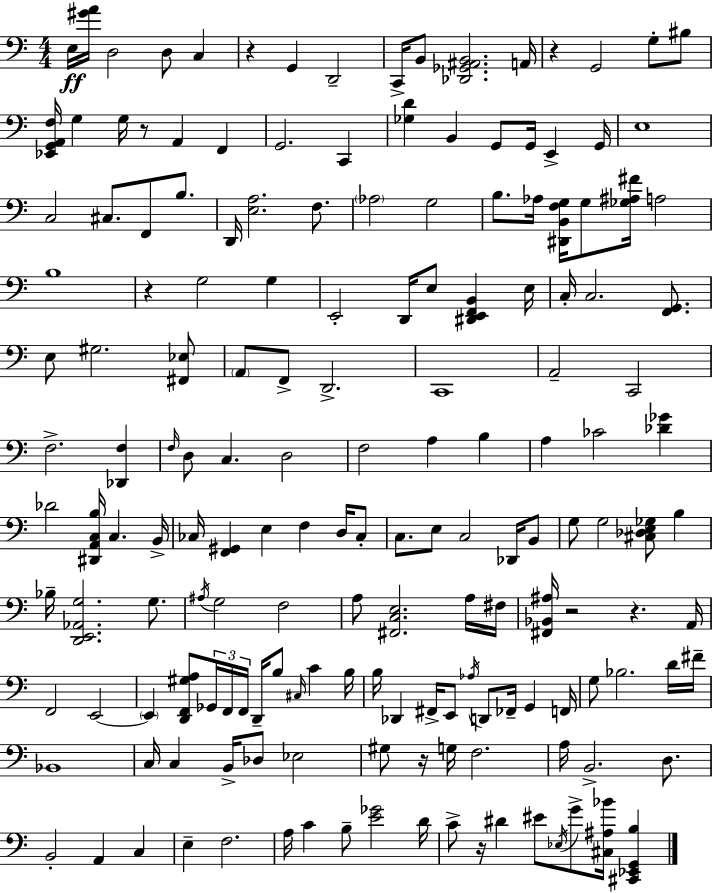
{
  \clef bass
  \numericTimeSignature
  \time 4/4
  \key a \minor
  e16\ff <gis' a'>16 d2 d8 c4 | r4 g,4 d,2-- | c,16-> b,8 <des, ges, ais, b,>2. a,16 | r4 g,2 g8-. bis8 | \break <ees, g, a, f>16 g4 g16 r8 a,4 f,4 | g,2. c,4 | <ges d'>4 b,4 g,8 g,16 e,4-> g,16 | e1 | \break c2 cis8. f,8 b8. | d,16 <e a>2. f8. | \parenthesize aes2 g2 | b8. aes16 <dis, b, f g>16 g8 <ges ais fis'>16 a2 | \break b1 | r4 g2 g4 | e,2-. d,16 e8 <dis, e, f, b,>4 e16 | c16-. c2. <f, g,>8. | \break e8 gis2. <fis, ees>8 | \parenthesize a,8 f,8-> d,2.-> | c,1 | a,2-- c,2 | \break f2.-> <des, f>4 | \grace { f16 } d8 c4. d2 | f2 a4 b4 | a4 ces'2 <des' ges'>4 | \break des'2 <dis, a, c b>16 c4. b,16-> | ces16 <f, gis,>4 e4 f4 d16 ces8-. | c8. e8 c2 des,16 b,8 | g8 g2 <cis des e ges>8 b4 | \break bes16-- <d, e, aes, g>2. g8. | \acciaccatura { ais16 } g2 f2 | a8 <fis, c e>2. a16 fis16 | <fis, bes, ais>16 r2 r4. a,16 | \break f,2 e,2~ | \parenthesize e,4 <d, f, gis a>8 \tuplet 3/2 { ges,16 f,16 f,16 } d,16-- b8 \grace { cis16 } c'4 b16 | b16 des,4 fis,16-> e,8 \acciaccatura { aes16 } d,8 fes,16-- g,4 f,16 | g8 bes2. d'16 fis'16-- | \break bes,1 | c16 c4 b,16-> des8 ees2 | gis8 r16 g16 f2. | a16 b,2.-> d8. | \break b,2-. a,4 c4 | e4-- f2. | a16 c'4 b8-- <e' ges'>2 d'16 | c'8-> r16 dis'4 eis'8 \acciaccatura { ees16 } g'8-> <cis ais bes'>16 <cis, ees, g, b>4 | \break \bar "|."
}